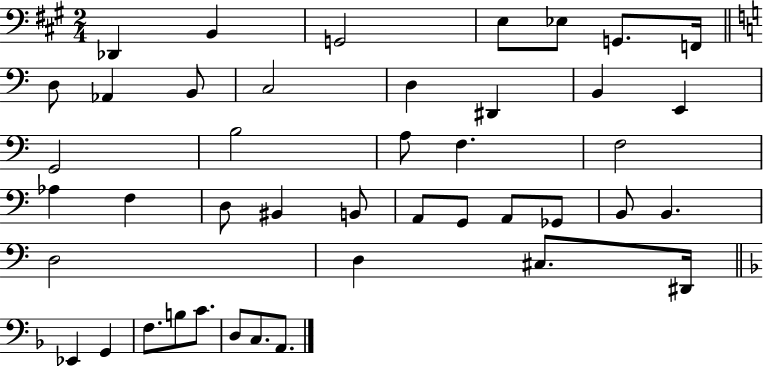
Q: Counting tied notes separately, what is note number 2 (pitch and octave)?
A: B2